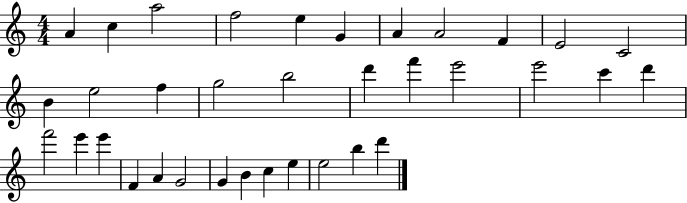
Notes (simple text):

A4/q C5/q A5/h F5/h E5/q G4/q A4/q A4/h F4/q E4/h C4/h B4/q E5/h F5/q G5/h B5/h D6/q F6/q E6/h E6/h C6/q D6/q F6/h E6/q E6/q F4/q A4/q G4/h G4/q B4/q C5/q E5/q E5/h B5/q D6/q